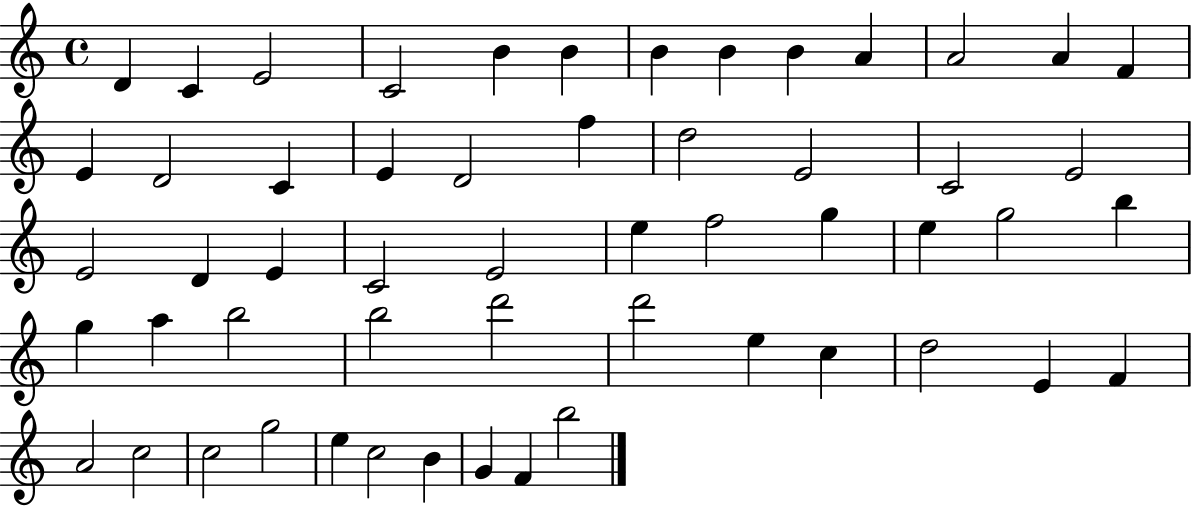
D4/q C4/q E4/h C4/h B4/q B4/q B4/q B4/q B4/q A4/q A4/h A4/q F4/q E4/q D4/h C4/q E4/q D4/h F5/q D5/h E4/h C4/h E4/h E4/h D4/q E4/q C4/h E4/h E5/q F5/h G5/q E5/q G5/h B5/q G5/q A5/q B5/h B5/h D6/h D6/h E5/q C5/q D5/h E4/q F4/q A4/h C5/h C5/h G5/h E5/q C5/h B4/q G4/q F4/q B5/h